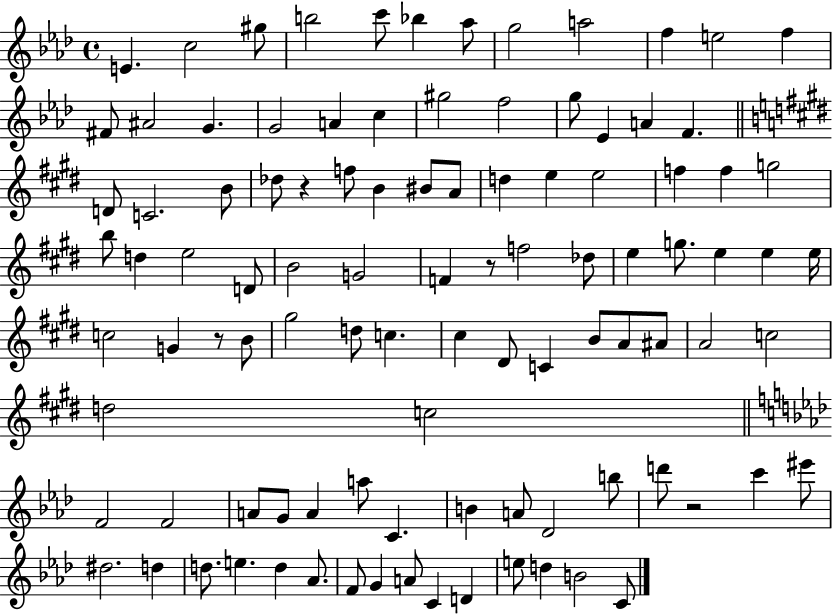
X:1
T:
M:C
L:1/8
K:Ab
=E3 c4 ^g | =b4 c' _b2 a | g4 =a4 | f2 =e4 f2 |
^F ^A4 G3 | G4 =A2 c2 | ^g4 f4 | g E2 =A2 F3 ||
K:E
=D =C6 B | _d z2 =f B2 ^B A | =d2 e2 e4 | =f2 =f2 =g4 |
b =d2 e4 =D | B4 =G4 | =F2 z =f4 _d | e2 =g3/2 e2 e2 e/2 |
=c4 =G2 z B | g4 =d =c3 | c2 D =C2 B A ^A | A4 =c4 |
=d4 =c4 ||
K:Ab
F4 F4 | =A G =A2 =a C3 | =B2 =A D4 =b | =d' z4 c'2 ^e' |
^d6 =d2 | =d3/2 =e3 =d2 A3/2 | F G2 =A C2 =D2 | =e =d2 =B4 C |]